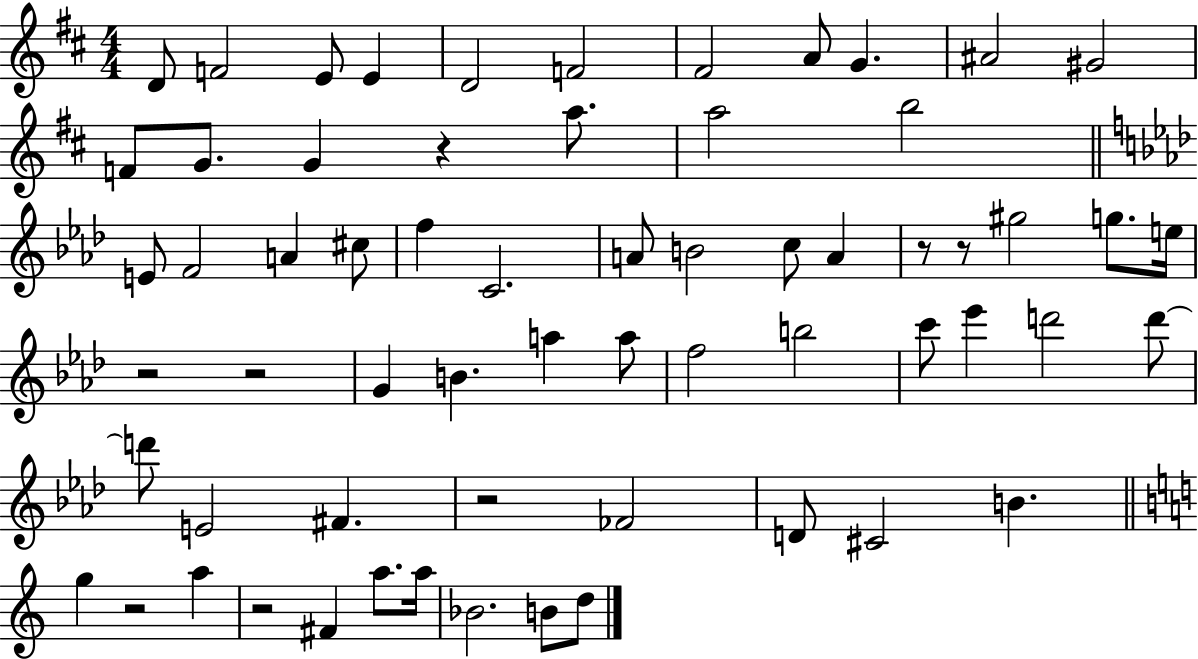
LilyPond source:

{
  \clef treble
  \numericTimeSignature
  \time 4/4
  \key d \major
  d'8 f'2 e'8 e'4 | d'2 f'2 | fis'2 a'8 g'4. | ais'2 gis'2 | \break f'8 g'8. g'4 r4 a''8. | a''2 b''2 | \bar "||" \break \key f \minor e'8 f'2 a'4 cis''8 | f''4 c'2. | a'8 b'2 c''8 a'4 | r8 r8 gis''2 g''8. e''16 | \break r2 r2 | g'4 b'4. a''4 a''8 | f''2 b''2 | c'''8 ees'''4 d'''2 d'''8~ | \break d'''8 e'2 fis'4. | r2 fes'2 | d'8 cis'2 b'4. | \bar "||" \break \key a \minor g''4 r2 a''4 | r2 fis'4 a''8. a''16 | bes'2. b'8 d''8 | \bar "|."
}